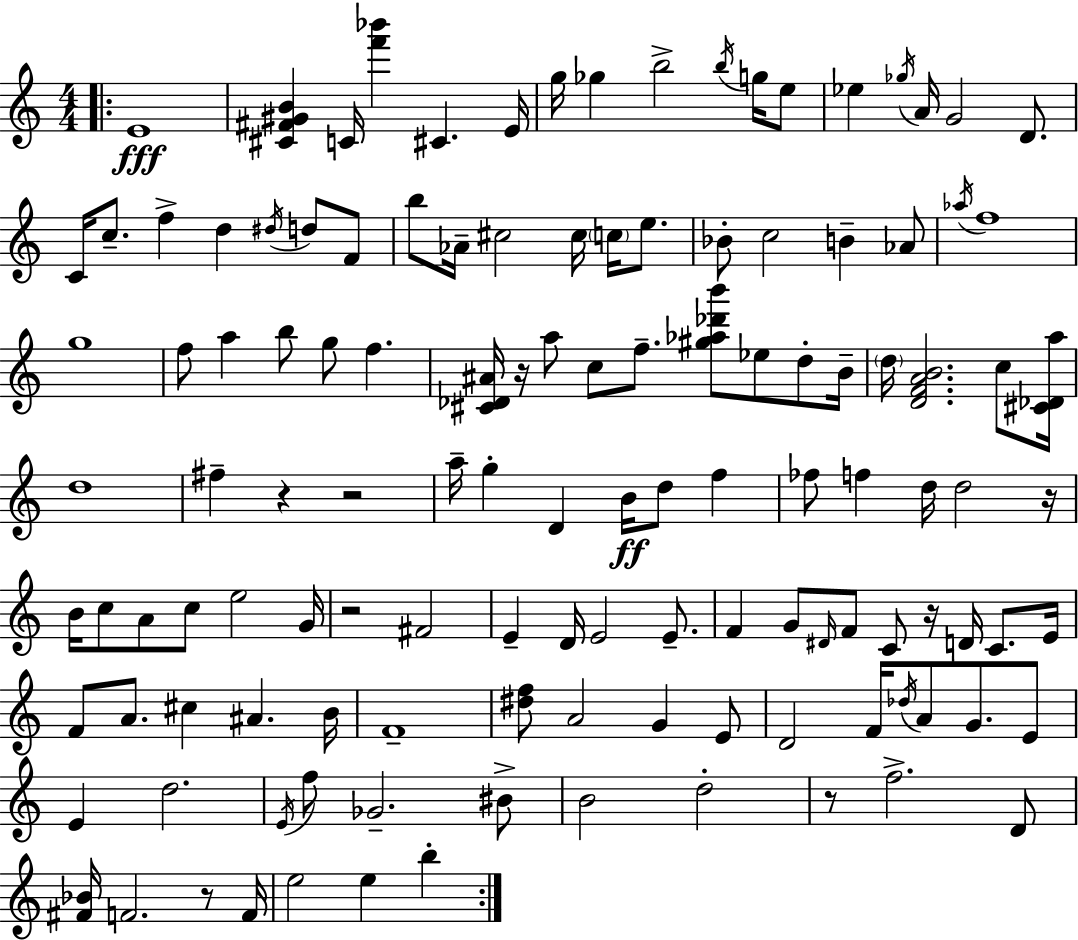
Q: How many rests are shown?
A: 8